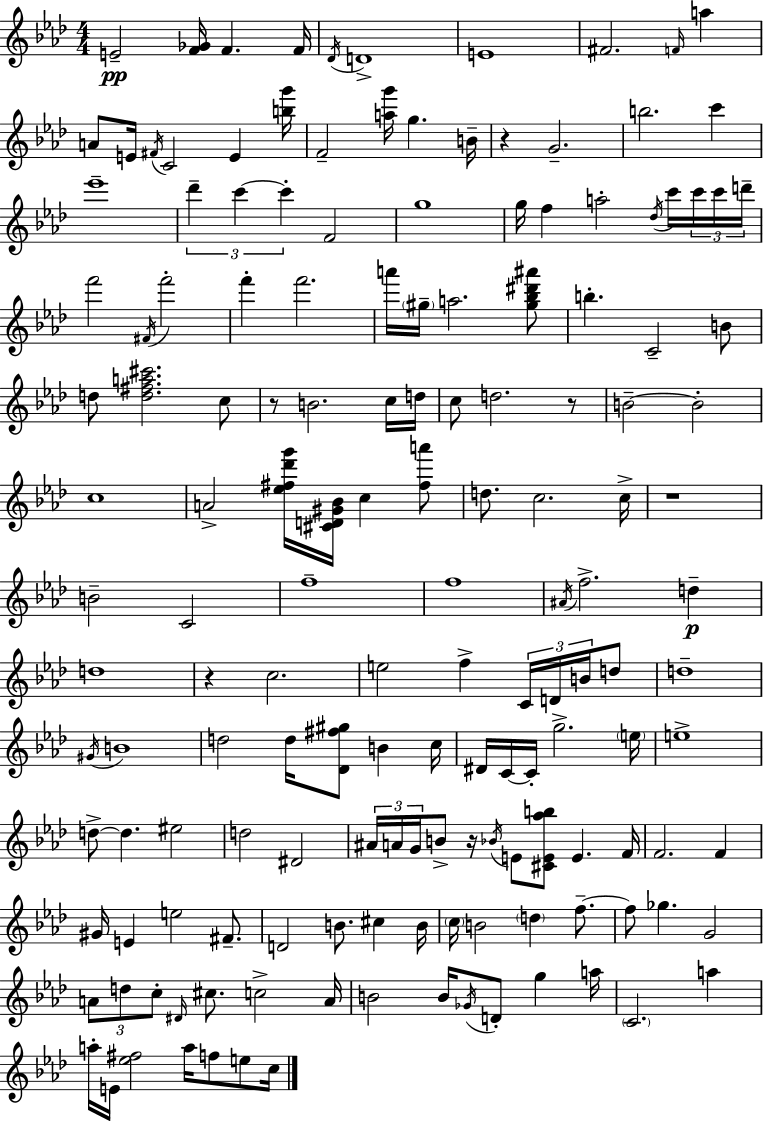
X:1
T:
M:4/4
L:1/8
K:Fm
!pp!!tenuto!=E4 [F_G]/2 F3 F/2 | {/D/2} !accent!=D8 | =E8 | ^F6 {=F/2} =a2 |
=A =E/2 {/^F/2} C4 =E2 [=bg']/2 | !tenuto!F4 [=ag']/2 g3 !tenuto!=B/2 | z2 !tenuto!G6 | =b6 c'2 |
!tenuto!e'8 | (3!tenuto!d'2 c'2- .c'2 F4 | g8 | g/2 f2 .=a4 {/d/2} c'/2 (3c'/2 c'/2 !tenuto!=d'/2 |
f'4 {/^F/2} .=f'4 | .f'2 f'6 | =a'/2 !tenuto!^g/2 =a6 [^gb^d'^a'] | .=b3 !tenuto!C4 =B |
=d [=d^f=a^c']6 =c | z =B6 c/2 =d/2 | c =d6 z | !tenuto!=B4- .=B4 |
c8 | !accent!=A4 [e^fd'g']/2 [^C=D^GB]/2 =c2 [^f=a'] | =d3/2 c6 !accent!c/2 | z8 |
!tenuto!=B4 C4 | !tenuto!f8 | f8 | {/^A/2} !accent!f6 !p!!tenuto!=d2 |
=d8 | z2 c6 | =e4 !accent!f2 (3C/2 =D/2 =B/2 =d | !tenuto!=d8 |
{/^G/2} =B8 | =d4 =d/2 [_D^f^g] =B2 c/2 | ^D/2 C/2- .C/2 !accent!g6 =e/2 | !accent!=e8 |
!accent!=d- =d3 ^e4 | =d4 ^D4 | (3^A/2 =A/2 G/2 !accent!=B z/2 {/_B/2} =E [^C=E_a=b] =E3 F/2 | F6 F2 |
^G/2 =E2 =e4 !tenuto!^F3/2 | =D4 =B3/2 ^c2 =B/2 | c/2 =B4 =d2 !tenuto!f3/2- | f _g3 =G4 |
(3=A =d .c {^D/2} ^c3/2 !accent!=c4 =A/2 | =B4 =B/2 {/_G/2} .=D =g2 =a/2 | C6 =a2 | .=a/2 =E/2 [_e^f]4 =a/2 =f =e c/2 |]